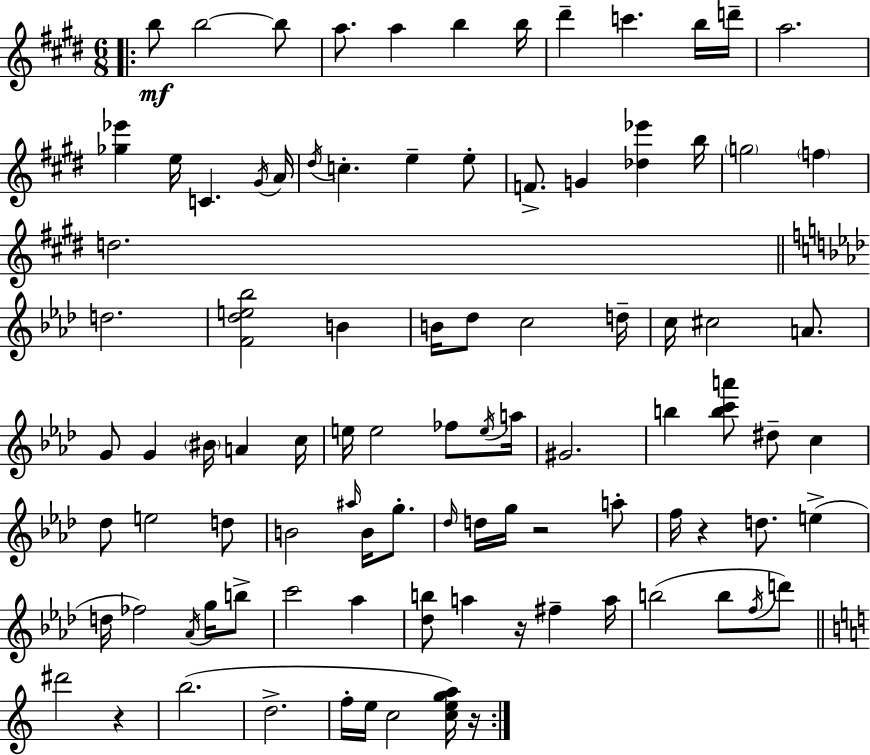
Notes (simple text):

B5/e B5/h B5/e A5/e. A5/q B5/q B5/s D#6/q C6/q. B5/s D6/s A5/h. [Gb5,Eb6]/q E5/s C4/q. {G#4/s} A4/s {D#5/s} C5/q. E5/q E5/e F4/e. G4/q [Db5,Eb6]/q B5/s G5/h F5/q D5/h. D5/h. [F4,Db5,E5,Bb5]/h B4/q B4/s Db5/e C5/h D5/s C5/s C#5/h A4/e. G4/e G4/q B#4/s A4/q C5/s E5/s E5/h Fb5/e {E5/s} A5/s G#4/h. B5/q [B5,C6,A6]/e D#5/e C5/q Db5/e E5/h D5/e B4/h {A#5/s} B4/s G5/e. {Db5/s} D5/s G5/s R/h A5/e F5/s R/q D5/e. E5/q D5/s Fb5/h {Ab4/s} G5/s B5/e C6/h Ab5/q [Db5,B5]/e A5/q R/s F#5/q A5/s B5/h B5/e {F5/s} D6/e D#6/h R/q B5/h. D5/h. F5/s E5/s C5/h [C5,E5,G5,A5]/s R/s